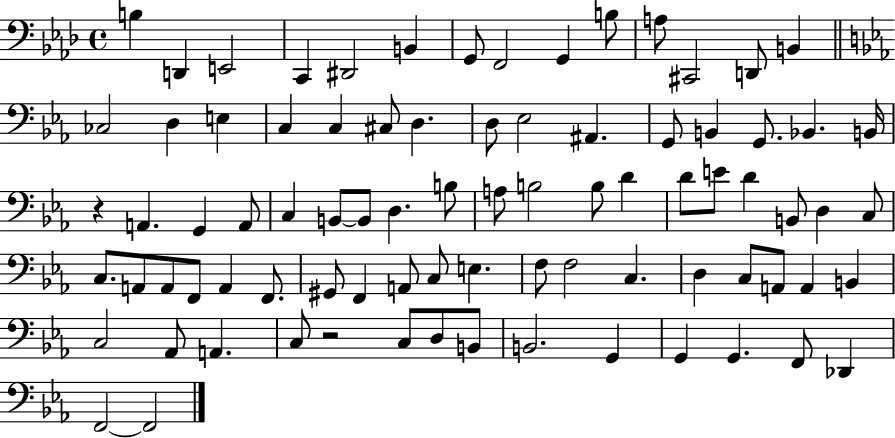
B3/q D2/q E2/h C2/q D#2/h B2/q G2/e F2/h G2/q B3/e A3/e C#2/h D2/e B2/q Cb3/h D3/q E3/q C3/q C3/q C#3/e D3/q. D3/e Eb3/h A#2/q. G2/e B2/q G2/e. Bb2/q. B2/s R/q A2/q. G2/q A2/e C3/q B2/e B2/e D3/q. B3/e A3/e B3/h B3/e D4/q D4/e E4/e D4/q B2/e D3/q C3/e C3/e. A2/e A2/e F2/e A2/q F2/e. G#2/e F2/q A2/e C3/e E3/q. F3/e F3/h C3/q. D3/q C3/e A2/e A2/q B2/q C3/h Ab2/e A2/q. C3/e R/h C3/e D3/e B2/e B2/h. G2/q G2/q G2/q. F2/e Db2/q F2/h F2/h